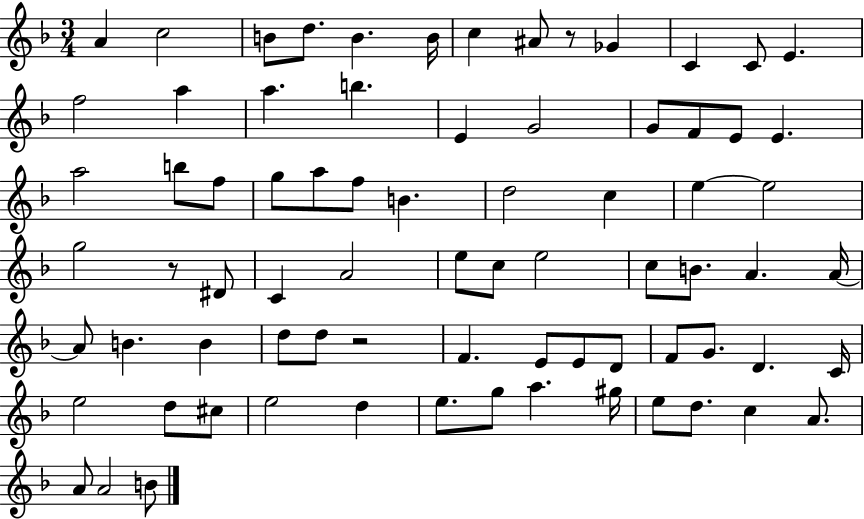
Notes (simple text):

A4/q C5/h B4/e D5/e. B4/q. B4/s C5/q A#4/e R/e Gb4/q C4/q C4/e E4/q. F5/h A5/q A5/q. B5/q. E4/q G4/h G4/e F4/e E4/e E4/q. A5/h B5/e F5/e G5/e A5/e F5/e B4/q. D5/h C5/q E5/q E5/h G5/h R/e D#4/e C4/q A4/h E5/e C5/e E5/h C5/e B4/e. A4/q. A4/s A4/e B4/q. B4/q D5/e D5/e R/h F4/q. E4/e E4/e D4/e F4/e G4/e. D4/q. C4/s E5/h D5/e C#5/e E5/h D5/q E5/e. G5/e A5/q. G#5/s E5/e D5/e. C5/q A4/e. A4/e A4/h B4/e